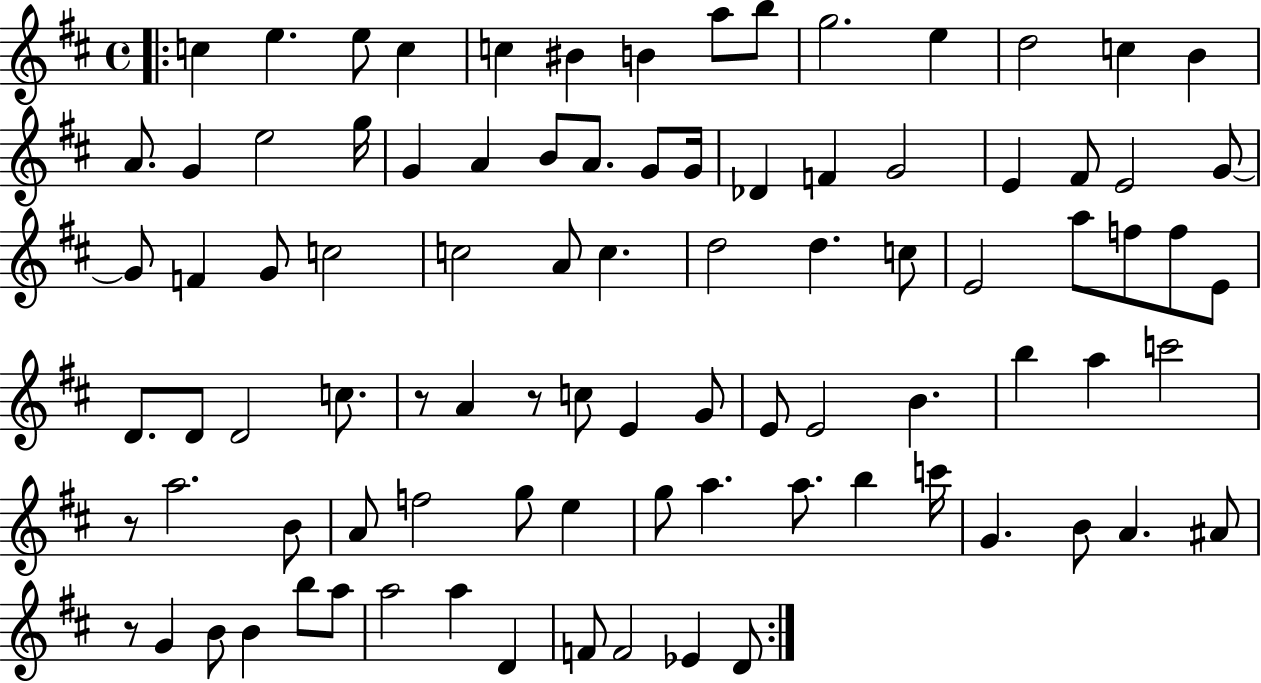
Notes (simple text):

C5/q E5/q. E5/e C5/q C5/q B#4/q B4/q A5/e B5/e G5/h. E5/q D5/h C5/q B4/q A4/e. G4/q E5/h G5/s G4/q A4/q B4/e A4/e. G4/e G4/s Db4/q F4/q G4/h E4/q F#4/e E4/h G4/e G4/e F4/q G4/e C5/h C5/h A4/e C5/q. D5/h D5/q. C5/e E4/h A5/e F5/e F5/e E4/e D4/e. D4/e D4/h C5/e. R/e A4/q R/e C5/e E4/q G4/e E4/e E4/h B4/q. B5/q A5/q C6/h R/e A5/h. B4/e A4/e F5/h G5/e E5/q G5/e A5/q. A5/e. B5/q C6/s G4/q. B4/e A4/q. A#4/e R/e G4/q B4/e B4/q B5/e A5/e A5/h A5/q D4/q F4/e F4/h Eb4/q D4/e